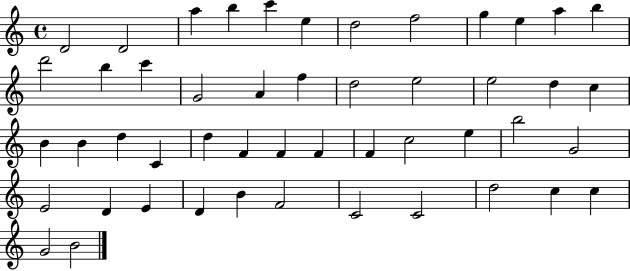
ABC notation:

X:1
T:
M:C
L:1/8
K:C
D4 D4 | a2 b2 c'2 e2 | d4 f4 | g2 e2 a2 b2 |
d'4 b2 c'2 | G4 A2 f2 | d4 e4 | e4 d2 c2 |
B2 B2 d2 C2 | d2 F2 F2 F2 | F2 c4 e2 | b4 G4 |
E4 D2 E2 | D2 B2 F4 | C4 C4 | d4 c2 c2 |
G4 B4 |]